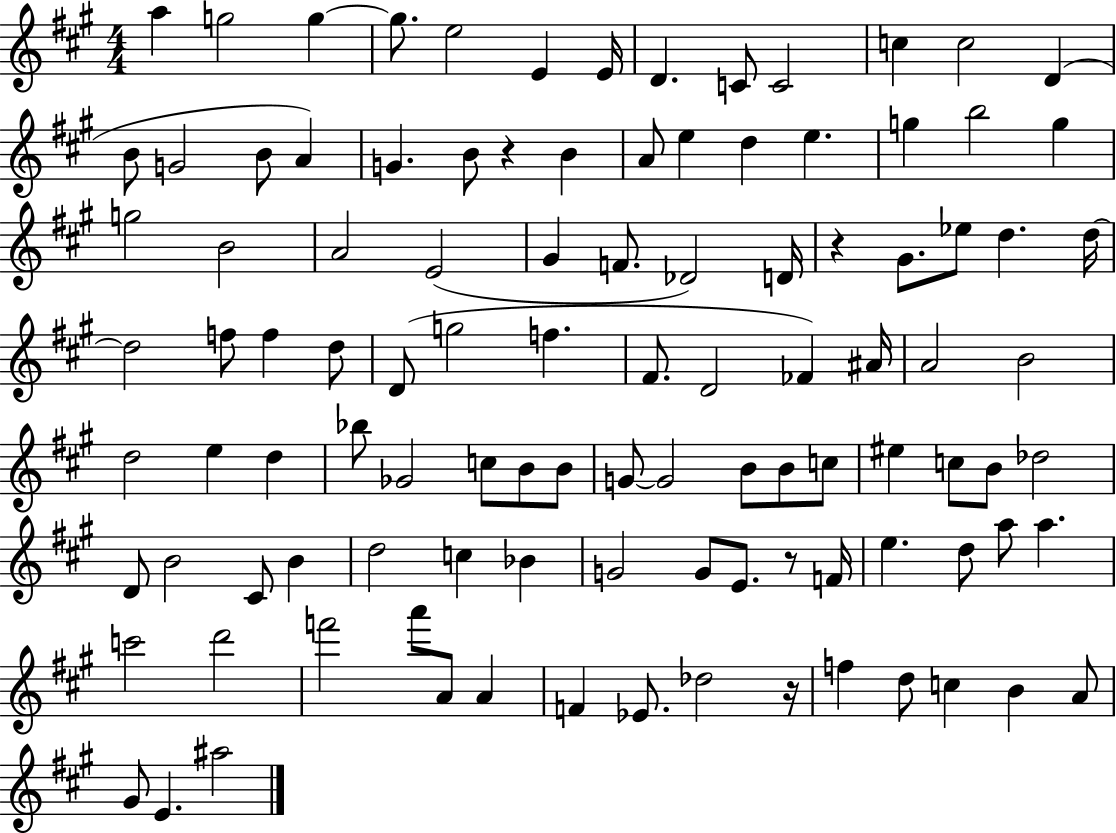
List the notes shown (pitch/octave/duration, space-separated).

A5/q G5/h G5/q G5/e. E5/h E4/q E4/s D4/q. C4/e C4/h C5/q C5/h D4/q B4/e G4/h B4/e A4/q G4/q. B4/e R/q B4/q A4/e E5/q D5/q E5/q. G5/q B5/h G5/q G5/h B4/h A4/h E4/h G#4/q F4/e. Db4/h D4/s R/q G#4/e. Eb5/e D5/q. D5/s D5/h F5/e F5/q D5/e D4/e G5/h F5/q. F#4/e. D4/h Fb4/q A#4/s A4/h B4/h D5/h E5/q D5/q Bb5/e Gb4/h C5/e B4/e B4/e G4/e G4/h B4/e B4/e C5/e E#5/q C5/e B4/e Db5/h D4/e B4/h C#4/e B4/q D5/h C5/q Bb4/q G4/h G4/e E4/e. R/e F4/s E5/q. D5/e A5/e A5/q. C6/h D6/h F6/h A6/e A4/e A4/q F4/q Eb4/e. Db5/h R/s F5/q D5/e C5/q B4/q A4/e G#4/e E4/q. A#5/h